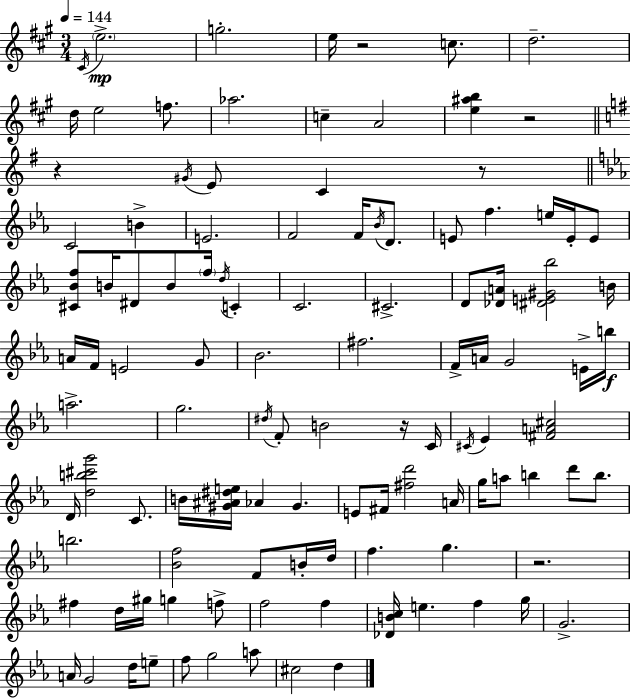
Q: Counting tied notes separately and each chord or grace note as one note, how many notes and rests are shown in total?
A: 111